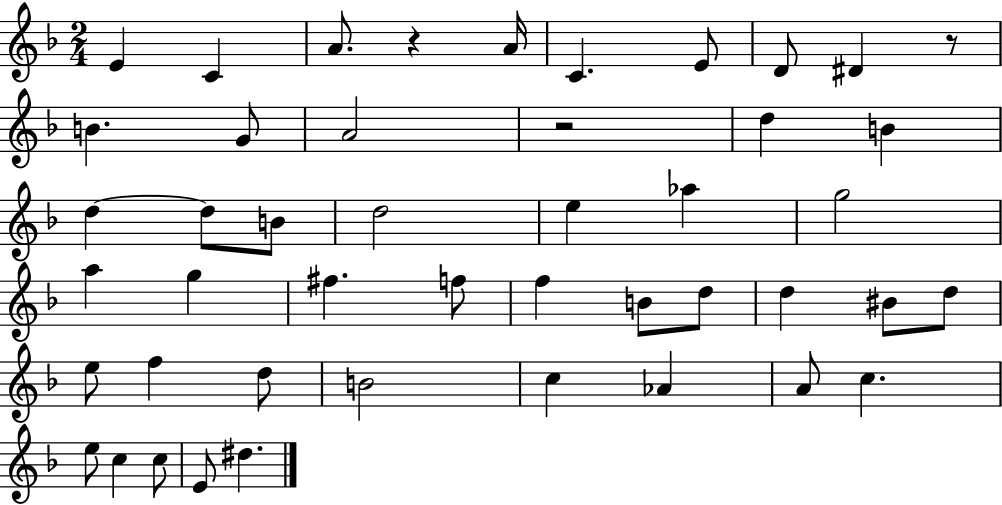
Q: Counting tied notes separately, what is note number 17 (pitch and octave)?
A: D5